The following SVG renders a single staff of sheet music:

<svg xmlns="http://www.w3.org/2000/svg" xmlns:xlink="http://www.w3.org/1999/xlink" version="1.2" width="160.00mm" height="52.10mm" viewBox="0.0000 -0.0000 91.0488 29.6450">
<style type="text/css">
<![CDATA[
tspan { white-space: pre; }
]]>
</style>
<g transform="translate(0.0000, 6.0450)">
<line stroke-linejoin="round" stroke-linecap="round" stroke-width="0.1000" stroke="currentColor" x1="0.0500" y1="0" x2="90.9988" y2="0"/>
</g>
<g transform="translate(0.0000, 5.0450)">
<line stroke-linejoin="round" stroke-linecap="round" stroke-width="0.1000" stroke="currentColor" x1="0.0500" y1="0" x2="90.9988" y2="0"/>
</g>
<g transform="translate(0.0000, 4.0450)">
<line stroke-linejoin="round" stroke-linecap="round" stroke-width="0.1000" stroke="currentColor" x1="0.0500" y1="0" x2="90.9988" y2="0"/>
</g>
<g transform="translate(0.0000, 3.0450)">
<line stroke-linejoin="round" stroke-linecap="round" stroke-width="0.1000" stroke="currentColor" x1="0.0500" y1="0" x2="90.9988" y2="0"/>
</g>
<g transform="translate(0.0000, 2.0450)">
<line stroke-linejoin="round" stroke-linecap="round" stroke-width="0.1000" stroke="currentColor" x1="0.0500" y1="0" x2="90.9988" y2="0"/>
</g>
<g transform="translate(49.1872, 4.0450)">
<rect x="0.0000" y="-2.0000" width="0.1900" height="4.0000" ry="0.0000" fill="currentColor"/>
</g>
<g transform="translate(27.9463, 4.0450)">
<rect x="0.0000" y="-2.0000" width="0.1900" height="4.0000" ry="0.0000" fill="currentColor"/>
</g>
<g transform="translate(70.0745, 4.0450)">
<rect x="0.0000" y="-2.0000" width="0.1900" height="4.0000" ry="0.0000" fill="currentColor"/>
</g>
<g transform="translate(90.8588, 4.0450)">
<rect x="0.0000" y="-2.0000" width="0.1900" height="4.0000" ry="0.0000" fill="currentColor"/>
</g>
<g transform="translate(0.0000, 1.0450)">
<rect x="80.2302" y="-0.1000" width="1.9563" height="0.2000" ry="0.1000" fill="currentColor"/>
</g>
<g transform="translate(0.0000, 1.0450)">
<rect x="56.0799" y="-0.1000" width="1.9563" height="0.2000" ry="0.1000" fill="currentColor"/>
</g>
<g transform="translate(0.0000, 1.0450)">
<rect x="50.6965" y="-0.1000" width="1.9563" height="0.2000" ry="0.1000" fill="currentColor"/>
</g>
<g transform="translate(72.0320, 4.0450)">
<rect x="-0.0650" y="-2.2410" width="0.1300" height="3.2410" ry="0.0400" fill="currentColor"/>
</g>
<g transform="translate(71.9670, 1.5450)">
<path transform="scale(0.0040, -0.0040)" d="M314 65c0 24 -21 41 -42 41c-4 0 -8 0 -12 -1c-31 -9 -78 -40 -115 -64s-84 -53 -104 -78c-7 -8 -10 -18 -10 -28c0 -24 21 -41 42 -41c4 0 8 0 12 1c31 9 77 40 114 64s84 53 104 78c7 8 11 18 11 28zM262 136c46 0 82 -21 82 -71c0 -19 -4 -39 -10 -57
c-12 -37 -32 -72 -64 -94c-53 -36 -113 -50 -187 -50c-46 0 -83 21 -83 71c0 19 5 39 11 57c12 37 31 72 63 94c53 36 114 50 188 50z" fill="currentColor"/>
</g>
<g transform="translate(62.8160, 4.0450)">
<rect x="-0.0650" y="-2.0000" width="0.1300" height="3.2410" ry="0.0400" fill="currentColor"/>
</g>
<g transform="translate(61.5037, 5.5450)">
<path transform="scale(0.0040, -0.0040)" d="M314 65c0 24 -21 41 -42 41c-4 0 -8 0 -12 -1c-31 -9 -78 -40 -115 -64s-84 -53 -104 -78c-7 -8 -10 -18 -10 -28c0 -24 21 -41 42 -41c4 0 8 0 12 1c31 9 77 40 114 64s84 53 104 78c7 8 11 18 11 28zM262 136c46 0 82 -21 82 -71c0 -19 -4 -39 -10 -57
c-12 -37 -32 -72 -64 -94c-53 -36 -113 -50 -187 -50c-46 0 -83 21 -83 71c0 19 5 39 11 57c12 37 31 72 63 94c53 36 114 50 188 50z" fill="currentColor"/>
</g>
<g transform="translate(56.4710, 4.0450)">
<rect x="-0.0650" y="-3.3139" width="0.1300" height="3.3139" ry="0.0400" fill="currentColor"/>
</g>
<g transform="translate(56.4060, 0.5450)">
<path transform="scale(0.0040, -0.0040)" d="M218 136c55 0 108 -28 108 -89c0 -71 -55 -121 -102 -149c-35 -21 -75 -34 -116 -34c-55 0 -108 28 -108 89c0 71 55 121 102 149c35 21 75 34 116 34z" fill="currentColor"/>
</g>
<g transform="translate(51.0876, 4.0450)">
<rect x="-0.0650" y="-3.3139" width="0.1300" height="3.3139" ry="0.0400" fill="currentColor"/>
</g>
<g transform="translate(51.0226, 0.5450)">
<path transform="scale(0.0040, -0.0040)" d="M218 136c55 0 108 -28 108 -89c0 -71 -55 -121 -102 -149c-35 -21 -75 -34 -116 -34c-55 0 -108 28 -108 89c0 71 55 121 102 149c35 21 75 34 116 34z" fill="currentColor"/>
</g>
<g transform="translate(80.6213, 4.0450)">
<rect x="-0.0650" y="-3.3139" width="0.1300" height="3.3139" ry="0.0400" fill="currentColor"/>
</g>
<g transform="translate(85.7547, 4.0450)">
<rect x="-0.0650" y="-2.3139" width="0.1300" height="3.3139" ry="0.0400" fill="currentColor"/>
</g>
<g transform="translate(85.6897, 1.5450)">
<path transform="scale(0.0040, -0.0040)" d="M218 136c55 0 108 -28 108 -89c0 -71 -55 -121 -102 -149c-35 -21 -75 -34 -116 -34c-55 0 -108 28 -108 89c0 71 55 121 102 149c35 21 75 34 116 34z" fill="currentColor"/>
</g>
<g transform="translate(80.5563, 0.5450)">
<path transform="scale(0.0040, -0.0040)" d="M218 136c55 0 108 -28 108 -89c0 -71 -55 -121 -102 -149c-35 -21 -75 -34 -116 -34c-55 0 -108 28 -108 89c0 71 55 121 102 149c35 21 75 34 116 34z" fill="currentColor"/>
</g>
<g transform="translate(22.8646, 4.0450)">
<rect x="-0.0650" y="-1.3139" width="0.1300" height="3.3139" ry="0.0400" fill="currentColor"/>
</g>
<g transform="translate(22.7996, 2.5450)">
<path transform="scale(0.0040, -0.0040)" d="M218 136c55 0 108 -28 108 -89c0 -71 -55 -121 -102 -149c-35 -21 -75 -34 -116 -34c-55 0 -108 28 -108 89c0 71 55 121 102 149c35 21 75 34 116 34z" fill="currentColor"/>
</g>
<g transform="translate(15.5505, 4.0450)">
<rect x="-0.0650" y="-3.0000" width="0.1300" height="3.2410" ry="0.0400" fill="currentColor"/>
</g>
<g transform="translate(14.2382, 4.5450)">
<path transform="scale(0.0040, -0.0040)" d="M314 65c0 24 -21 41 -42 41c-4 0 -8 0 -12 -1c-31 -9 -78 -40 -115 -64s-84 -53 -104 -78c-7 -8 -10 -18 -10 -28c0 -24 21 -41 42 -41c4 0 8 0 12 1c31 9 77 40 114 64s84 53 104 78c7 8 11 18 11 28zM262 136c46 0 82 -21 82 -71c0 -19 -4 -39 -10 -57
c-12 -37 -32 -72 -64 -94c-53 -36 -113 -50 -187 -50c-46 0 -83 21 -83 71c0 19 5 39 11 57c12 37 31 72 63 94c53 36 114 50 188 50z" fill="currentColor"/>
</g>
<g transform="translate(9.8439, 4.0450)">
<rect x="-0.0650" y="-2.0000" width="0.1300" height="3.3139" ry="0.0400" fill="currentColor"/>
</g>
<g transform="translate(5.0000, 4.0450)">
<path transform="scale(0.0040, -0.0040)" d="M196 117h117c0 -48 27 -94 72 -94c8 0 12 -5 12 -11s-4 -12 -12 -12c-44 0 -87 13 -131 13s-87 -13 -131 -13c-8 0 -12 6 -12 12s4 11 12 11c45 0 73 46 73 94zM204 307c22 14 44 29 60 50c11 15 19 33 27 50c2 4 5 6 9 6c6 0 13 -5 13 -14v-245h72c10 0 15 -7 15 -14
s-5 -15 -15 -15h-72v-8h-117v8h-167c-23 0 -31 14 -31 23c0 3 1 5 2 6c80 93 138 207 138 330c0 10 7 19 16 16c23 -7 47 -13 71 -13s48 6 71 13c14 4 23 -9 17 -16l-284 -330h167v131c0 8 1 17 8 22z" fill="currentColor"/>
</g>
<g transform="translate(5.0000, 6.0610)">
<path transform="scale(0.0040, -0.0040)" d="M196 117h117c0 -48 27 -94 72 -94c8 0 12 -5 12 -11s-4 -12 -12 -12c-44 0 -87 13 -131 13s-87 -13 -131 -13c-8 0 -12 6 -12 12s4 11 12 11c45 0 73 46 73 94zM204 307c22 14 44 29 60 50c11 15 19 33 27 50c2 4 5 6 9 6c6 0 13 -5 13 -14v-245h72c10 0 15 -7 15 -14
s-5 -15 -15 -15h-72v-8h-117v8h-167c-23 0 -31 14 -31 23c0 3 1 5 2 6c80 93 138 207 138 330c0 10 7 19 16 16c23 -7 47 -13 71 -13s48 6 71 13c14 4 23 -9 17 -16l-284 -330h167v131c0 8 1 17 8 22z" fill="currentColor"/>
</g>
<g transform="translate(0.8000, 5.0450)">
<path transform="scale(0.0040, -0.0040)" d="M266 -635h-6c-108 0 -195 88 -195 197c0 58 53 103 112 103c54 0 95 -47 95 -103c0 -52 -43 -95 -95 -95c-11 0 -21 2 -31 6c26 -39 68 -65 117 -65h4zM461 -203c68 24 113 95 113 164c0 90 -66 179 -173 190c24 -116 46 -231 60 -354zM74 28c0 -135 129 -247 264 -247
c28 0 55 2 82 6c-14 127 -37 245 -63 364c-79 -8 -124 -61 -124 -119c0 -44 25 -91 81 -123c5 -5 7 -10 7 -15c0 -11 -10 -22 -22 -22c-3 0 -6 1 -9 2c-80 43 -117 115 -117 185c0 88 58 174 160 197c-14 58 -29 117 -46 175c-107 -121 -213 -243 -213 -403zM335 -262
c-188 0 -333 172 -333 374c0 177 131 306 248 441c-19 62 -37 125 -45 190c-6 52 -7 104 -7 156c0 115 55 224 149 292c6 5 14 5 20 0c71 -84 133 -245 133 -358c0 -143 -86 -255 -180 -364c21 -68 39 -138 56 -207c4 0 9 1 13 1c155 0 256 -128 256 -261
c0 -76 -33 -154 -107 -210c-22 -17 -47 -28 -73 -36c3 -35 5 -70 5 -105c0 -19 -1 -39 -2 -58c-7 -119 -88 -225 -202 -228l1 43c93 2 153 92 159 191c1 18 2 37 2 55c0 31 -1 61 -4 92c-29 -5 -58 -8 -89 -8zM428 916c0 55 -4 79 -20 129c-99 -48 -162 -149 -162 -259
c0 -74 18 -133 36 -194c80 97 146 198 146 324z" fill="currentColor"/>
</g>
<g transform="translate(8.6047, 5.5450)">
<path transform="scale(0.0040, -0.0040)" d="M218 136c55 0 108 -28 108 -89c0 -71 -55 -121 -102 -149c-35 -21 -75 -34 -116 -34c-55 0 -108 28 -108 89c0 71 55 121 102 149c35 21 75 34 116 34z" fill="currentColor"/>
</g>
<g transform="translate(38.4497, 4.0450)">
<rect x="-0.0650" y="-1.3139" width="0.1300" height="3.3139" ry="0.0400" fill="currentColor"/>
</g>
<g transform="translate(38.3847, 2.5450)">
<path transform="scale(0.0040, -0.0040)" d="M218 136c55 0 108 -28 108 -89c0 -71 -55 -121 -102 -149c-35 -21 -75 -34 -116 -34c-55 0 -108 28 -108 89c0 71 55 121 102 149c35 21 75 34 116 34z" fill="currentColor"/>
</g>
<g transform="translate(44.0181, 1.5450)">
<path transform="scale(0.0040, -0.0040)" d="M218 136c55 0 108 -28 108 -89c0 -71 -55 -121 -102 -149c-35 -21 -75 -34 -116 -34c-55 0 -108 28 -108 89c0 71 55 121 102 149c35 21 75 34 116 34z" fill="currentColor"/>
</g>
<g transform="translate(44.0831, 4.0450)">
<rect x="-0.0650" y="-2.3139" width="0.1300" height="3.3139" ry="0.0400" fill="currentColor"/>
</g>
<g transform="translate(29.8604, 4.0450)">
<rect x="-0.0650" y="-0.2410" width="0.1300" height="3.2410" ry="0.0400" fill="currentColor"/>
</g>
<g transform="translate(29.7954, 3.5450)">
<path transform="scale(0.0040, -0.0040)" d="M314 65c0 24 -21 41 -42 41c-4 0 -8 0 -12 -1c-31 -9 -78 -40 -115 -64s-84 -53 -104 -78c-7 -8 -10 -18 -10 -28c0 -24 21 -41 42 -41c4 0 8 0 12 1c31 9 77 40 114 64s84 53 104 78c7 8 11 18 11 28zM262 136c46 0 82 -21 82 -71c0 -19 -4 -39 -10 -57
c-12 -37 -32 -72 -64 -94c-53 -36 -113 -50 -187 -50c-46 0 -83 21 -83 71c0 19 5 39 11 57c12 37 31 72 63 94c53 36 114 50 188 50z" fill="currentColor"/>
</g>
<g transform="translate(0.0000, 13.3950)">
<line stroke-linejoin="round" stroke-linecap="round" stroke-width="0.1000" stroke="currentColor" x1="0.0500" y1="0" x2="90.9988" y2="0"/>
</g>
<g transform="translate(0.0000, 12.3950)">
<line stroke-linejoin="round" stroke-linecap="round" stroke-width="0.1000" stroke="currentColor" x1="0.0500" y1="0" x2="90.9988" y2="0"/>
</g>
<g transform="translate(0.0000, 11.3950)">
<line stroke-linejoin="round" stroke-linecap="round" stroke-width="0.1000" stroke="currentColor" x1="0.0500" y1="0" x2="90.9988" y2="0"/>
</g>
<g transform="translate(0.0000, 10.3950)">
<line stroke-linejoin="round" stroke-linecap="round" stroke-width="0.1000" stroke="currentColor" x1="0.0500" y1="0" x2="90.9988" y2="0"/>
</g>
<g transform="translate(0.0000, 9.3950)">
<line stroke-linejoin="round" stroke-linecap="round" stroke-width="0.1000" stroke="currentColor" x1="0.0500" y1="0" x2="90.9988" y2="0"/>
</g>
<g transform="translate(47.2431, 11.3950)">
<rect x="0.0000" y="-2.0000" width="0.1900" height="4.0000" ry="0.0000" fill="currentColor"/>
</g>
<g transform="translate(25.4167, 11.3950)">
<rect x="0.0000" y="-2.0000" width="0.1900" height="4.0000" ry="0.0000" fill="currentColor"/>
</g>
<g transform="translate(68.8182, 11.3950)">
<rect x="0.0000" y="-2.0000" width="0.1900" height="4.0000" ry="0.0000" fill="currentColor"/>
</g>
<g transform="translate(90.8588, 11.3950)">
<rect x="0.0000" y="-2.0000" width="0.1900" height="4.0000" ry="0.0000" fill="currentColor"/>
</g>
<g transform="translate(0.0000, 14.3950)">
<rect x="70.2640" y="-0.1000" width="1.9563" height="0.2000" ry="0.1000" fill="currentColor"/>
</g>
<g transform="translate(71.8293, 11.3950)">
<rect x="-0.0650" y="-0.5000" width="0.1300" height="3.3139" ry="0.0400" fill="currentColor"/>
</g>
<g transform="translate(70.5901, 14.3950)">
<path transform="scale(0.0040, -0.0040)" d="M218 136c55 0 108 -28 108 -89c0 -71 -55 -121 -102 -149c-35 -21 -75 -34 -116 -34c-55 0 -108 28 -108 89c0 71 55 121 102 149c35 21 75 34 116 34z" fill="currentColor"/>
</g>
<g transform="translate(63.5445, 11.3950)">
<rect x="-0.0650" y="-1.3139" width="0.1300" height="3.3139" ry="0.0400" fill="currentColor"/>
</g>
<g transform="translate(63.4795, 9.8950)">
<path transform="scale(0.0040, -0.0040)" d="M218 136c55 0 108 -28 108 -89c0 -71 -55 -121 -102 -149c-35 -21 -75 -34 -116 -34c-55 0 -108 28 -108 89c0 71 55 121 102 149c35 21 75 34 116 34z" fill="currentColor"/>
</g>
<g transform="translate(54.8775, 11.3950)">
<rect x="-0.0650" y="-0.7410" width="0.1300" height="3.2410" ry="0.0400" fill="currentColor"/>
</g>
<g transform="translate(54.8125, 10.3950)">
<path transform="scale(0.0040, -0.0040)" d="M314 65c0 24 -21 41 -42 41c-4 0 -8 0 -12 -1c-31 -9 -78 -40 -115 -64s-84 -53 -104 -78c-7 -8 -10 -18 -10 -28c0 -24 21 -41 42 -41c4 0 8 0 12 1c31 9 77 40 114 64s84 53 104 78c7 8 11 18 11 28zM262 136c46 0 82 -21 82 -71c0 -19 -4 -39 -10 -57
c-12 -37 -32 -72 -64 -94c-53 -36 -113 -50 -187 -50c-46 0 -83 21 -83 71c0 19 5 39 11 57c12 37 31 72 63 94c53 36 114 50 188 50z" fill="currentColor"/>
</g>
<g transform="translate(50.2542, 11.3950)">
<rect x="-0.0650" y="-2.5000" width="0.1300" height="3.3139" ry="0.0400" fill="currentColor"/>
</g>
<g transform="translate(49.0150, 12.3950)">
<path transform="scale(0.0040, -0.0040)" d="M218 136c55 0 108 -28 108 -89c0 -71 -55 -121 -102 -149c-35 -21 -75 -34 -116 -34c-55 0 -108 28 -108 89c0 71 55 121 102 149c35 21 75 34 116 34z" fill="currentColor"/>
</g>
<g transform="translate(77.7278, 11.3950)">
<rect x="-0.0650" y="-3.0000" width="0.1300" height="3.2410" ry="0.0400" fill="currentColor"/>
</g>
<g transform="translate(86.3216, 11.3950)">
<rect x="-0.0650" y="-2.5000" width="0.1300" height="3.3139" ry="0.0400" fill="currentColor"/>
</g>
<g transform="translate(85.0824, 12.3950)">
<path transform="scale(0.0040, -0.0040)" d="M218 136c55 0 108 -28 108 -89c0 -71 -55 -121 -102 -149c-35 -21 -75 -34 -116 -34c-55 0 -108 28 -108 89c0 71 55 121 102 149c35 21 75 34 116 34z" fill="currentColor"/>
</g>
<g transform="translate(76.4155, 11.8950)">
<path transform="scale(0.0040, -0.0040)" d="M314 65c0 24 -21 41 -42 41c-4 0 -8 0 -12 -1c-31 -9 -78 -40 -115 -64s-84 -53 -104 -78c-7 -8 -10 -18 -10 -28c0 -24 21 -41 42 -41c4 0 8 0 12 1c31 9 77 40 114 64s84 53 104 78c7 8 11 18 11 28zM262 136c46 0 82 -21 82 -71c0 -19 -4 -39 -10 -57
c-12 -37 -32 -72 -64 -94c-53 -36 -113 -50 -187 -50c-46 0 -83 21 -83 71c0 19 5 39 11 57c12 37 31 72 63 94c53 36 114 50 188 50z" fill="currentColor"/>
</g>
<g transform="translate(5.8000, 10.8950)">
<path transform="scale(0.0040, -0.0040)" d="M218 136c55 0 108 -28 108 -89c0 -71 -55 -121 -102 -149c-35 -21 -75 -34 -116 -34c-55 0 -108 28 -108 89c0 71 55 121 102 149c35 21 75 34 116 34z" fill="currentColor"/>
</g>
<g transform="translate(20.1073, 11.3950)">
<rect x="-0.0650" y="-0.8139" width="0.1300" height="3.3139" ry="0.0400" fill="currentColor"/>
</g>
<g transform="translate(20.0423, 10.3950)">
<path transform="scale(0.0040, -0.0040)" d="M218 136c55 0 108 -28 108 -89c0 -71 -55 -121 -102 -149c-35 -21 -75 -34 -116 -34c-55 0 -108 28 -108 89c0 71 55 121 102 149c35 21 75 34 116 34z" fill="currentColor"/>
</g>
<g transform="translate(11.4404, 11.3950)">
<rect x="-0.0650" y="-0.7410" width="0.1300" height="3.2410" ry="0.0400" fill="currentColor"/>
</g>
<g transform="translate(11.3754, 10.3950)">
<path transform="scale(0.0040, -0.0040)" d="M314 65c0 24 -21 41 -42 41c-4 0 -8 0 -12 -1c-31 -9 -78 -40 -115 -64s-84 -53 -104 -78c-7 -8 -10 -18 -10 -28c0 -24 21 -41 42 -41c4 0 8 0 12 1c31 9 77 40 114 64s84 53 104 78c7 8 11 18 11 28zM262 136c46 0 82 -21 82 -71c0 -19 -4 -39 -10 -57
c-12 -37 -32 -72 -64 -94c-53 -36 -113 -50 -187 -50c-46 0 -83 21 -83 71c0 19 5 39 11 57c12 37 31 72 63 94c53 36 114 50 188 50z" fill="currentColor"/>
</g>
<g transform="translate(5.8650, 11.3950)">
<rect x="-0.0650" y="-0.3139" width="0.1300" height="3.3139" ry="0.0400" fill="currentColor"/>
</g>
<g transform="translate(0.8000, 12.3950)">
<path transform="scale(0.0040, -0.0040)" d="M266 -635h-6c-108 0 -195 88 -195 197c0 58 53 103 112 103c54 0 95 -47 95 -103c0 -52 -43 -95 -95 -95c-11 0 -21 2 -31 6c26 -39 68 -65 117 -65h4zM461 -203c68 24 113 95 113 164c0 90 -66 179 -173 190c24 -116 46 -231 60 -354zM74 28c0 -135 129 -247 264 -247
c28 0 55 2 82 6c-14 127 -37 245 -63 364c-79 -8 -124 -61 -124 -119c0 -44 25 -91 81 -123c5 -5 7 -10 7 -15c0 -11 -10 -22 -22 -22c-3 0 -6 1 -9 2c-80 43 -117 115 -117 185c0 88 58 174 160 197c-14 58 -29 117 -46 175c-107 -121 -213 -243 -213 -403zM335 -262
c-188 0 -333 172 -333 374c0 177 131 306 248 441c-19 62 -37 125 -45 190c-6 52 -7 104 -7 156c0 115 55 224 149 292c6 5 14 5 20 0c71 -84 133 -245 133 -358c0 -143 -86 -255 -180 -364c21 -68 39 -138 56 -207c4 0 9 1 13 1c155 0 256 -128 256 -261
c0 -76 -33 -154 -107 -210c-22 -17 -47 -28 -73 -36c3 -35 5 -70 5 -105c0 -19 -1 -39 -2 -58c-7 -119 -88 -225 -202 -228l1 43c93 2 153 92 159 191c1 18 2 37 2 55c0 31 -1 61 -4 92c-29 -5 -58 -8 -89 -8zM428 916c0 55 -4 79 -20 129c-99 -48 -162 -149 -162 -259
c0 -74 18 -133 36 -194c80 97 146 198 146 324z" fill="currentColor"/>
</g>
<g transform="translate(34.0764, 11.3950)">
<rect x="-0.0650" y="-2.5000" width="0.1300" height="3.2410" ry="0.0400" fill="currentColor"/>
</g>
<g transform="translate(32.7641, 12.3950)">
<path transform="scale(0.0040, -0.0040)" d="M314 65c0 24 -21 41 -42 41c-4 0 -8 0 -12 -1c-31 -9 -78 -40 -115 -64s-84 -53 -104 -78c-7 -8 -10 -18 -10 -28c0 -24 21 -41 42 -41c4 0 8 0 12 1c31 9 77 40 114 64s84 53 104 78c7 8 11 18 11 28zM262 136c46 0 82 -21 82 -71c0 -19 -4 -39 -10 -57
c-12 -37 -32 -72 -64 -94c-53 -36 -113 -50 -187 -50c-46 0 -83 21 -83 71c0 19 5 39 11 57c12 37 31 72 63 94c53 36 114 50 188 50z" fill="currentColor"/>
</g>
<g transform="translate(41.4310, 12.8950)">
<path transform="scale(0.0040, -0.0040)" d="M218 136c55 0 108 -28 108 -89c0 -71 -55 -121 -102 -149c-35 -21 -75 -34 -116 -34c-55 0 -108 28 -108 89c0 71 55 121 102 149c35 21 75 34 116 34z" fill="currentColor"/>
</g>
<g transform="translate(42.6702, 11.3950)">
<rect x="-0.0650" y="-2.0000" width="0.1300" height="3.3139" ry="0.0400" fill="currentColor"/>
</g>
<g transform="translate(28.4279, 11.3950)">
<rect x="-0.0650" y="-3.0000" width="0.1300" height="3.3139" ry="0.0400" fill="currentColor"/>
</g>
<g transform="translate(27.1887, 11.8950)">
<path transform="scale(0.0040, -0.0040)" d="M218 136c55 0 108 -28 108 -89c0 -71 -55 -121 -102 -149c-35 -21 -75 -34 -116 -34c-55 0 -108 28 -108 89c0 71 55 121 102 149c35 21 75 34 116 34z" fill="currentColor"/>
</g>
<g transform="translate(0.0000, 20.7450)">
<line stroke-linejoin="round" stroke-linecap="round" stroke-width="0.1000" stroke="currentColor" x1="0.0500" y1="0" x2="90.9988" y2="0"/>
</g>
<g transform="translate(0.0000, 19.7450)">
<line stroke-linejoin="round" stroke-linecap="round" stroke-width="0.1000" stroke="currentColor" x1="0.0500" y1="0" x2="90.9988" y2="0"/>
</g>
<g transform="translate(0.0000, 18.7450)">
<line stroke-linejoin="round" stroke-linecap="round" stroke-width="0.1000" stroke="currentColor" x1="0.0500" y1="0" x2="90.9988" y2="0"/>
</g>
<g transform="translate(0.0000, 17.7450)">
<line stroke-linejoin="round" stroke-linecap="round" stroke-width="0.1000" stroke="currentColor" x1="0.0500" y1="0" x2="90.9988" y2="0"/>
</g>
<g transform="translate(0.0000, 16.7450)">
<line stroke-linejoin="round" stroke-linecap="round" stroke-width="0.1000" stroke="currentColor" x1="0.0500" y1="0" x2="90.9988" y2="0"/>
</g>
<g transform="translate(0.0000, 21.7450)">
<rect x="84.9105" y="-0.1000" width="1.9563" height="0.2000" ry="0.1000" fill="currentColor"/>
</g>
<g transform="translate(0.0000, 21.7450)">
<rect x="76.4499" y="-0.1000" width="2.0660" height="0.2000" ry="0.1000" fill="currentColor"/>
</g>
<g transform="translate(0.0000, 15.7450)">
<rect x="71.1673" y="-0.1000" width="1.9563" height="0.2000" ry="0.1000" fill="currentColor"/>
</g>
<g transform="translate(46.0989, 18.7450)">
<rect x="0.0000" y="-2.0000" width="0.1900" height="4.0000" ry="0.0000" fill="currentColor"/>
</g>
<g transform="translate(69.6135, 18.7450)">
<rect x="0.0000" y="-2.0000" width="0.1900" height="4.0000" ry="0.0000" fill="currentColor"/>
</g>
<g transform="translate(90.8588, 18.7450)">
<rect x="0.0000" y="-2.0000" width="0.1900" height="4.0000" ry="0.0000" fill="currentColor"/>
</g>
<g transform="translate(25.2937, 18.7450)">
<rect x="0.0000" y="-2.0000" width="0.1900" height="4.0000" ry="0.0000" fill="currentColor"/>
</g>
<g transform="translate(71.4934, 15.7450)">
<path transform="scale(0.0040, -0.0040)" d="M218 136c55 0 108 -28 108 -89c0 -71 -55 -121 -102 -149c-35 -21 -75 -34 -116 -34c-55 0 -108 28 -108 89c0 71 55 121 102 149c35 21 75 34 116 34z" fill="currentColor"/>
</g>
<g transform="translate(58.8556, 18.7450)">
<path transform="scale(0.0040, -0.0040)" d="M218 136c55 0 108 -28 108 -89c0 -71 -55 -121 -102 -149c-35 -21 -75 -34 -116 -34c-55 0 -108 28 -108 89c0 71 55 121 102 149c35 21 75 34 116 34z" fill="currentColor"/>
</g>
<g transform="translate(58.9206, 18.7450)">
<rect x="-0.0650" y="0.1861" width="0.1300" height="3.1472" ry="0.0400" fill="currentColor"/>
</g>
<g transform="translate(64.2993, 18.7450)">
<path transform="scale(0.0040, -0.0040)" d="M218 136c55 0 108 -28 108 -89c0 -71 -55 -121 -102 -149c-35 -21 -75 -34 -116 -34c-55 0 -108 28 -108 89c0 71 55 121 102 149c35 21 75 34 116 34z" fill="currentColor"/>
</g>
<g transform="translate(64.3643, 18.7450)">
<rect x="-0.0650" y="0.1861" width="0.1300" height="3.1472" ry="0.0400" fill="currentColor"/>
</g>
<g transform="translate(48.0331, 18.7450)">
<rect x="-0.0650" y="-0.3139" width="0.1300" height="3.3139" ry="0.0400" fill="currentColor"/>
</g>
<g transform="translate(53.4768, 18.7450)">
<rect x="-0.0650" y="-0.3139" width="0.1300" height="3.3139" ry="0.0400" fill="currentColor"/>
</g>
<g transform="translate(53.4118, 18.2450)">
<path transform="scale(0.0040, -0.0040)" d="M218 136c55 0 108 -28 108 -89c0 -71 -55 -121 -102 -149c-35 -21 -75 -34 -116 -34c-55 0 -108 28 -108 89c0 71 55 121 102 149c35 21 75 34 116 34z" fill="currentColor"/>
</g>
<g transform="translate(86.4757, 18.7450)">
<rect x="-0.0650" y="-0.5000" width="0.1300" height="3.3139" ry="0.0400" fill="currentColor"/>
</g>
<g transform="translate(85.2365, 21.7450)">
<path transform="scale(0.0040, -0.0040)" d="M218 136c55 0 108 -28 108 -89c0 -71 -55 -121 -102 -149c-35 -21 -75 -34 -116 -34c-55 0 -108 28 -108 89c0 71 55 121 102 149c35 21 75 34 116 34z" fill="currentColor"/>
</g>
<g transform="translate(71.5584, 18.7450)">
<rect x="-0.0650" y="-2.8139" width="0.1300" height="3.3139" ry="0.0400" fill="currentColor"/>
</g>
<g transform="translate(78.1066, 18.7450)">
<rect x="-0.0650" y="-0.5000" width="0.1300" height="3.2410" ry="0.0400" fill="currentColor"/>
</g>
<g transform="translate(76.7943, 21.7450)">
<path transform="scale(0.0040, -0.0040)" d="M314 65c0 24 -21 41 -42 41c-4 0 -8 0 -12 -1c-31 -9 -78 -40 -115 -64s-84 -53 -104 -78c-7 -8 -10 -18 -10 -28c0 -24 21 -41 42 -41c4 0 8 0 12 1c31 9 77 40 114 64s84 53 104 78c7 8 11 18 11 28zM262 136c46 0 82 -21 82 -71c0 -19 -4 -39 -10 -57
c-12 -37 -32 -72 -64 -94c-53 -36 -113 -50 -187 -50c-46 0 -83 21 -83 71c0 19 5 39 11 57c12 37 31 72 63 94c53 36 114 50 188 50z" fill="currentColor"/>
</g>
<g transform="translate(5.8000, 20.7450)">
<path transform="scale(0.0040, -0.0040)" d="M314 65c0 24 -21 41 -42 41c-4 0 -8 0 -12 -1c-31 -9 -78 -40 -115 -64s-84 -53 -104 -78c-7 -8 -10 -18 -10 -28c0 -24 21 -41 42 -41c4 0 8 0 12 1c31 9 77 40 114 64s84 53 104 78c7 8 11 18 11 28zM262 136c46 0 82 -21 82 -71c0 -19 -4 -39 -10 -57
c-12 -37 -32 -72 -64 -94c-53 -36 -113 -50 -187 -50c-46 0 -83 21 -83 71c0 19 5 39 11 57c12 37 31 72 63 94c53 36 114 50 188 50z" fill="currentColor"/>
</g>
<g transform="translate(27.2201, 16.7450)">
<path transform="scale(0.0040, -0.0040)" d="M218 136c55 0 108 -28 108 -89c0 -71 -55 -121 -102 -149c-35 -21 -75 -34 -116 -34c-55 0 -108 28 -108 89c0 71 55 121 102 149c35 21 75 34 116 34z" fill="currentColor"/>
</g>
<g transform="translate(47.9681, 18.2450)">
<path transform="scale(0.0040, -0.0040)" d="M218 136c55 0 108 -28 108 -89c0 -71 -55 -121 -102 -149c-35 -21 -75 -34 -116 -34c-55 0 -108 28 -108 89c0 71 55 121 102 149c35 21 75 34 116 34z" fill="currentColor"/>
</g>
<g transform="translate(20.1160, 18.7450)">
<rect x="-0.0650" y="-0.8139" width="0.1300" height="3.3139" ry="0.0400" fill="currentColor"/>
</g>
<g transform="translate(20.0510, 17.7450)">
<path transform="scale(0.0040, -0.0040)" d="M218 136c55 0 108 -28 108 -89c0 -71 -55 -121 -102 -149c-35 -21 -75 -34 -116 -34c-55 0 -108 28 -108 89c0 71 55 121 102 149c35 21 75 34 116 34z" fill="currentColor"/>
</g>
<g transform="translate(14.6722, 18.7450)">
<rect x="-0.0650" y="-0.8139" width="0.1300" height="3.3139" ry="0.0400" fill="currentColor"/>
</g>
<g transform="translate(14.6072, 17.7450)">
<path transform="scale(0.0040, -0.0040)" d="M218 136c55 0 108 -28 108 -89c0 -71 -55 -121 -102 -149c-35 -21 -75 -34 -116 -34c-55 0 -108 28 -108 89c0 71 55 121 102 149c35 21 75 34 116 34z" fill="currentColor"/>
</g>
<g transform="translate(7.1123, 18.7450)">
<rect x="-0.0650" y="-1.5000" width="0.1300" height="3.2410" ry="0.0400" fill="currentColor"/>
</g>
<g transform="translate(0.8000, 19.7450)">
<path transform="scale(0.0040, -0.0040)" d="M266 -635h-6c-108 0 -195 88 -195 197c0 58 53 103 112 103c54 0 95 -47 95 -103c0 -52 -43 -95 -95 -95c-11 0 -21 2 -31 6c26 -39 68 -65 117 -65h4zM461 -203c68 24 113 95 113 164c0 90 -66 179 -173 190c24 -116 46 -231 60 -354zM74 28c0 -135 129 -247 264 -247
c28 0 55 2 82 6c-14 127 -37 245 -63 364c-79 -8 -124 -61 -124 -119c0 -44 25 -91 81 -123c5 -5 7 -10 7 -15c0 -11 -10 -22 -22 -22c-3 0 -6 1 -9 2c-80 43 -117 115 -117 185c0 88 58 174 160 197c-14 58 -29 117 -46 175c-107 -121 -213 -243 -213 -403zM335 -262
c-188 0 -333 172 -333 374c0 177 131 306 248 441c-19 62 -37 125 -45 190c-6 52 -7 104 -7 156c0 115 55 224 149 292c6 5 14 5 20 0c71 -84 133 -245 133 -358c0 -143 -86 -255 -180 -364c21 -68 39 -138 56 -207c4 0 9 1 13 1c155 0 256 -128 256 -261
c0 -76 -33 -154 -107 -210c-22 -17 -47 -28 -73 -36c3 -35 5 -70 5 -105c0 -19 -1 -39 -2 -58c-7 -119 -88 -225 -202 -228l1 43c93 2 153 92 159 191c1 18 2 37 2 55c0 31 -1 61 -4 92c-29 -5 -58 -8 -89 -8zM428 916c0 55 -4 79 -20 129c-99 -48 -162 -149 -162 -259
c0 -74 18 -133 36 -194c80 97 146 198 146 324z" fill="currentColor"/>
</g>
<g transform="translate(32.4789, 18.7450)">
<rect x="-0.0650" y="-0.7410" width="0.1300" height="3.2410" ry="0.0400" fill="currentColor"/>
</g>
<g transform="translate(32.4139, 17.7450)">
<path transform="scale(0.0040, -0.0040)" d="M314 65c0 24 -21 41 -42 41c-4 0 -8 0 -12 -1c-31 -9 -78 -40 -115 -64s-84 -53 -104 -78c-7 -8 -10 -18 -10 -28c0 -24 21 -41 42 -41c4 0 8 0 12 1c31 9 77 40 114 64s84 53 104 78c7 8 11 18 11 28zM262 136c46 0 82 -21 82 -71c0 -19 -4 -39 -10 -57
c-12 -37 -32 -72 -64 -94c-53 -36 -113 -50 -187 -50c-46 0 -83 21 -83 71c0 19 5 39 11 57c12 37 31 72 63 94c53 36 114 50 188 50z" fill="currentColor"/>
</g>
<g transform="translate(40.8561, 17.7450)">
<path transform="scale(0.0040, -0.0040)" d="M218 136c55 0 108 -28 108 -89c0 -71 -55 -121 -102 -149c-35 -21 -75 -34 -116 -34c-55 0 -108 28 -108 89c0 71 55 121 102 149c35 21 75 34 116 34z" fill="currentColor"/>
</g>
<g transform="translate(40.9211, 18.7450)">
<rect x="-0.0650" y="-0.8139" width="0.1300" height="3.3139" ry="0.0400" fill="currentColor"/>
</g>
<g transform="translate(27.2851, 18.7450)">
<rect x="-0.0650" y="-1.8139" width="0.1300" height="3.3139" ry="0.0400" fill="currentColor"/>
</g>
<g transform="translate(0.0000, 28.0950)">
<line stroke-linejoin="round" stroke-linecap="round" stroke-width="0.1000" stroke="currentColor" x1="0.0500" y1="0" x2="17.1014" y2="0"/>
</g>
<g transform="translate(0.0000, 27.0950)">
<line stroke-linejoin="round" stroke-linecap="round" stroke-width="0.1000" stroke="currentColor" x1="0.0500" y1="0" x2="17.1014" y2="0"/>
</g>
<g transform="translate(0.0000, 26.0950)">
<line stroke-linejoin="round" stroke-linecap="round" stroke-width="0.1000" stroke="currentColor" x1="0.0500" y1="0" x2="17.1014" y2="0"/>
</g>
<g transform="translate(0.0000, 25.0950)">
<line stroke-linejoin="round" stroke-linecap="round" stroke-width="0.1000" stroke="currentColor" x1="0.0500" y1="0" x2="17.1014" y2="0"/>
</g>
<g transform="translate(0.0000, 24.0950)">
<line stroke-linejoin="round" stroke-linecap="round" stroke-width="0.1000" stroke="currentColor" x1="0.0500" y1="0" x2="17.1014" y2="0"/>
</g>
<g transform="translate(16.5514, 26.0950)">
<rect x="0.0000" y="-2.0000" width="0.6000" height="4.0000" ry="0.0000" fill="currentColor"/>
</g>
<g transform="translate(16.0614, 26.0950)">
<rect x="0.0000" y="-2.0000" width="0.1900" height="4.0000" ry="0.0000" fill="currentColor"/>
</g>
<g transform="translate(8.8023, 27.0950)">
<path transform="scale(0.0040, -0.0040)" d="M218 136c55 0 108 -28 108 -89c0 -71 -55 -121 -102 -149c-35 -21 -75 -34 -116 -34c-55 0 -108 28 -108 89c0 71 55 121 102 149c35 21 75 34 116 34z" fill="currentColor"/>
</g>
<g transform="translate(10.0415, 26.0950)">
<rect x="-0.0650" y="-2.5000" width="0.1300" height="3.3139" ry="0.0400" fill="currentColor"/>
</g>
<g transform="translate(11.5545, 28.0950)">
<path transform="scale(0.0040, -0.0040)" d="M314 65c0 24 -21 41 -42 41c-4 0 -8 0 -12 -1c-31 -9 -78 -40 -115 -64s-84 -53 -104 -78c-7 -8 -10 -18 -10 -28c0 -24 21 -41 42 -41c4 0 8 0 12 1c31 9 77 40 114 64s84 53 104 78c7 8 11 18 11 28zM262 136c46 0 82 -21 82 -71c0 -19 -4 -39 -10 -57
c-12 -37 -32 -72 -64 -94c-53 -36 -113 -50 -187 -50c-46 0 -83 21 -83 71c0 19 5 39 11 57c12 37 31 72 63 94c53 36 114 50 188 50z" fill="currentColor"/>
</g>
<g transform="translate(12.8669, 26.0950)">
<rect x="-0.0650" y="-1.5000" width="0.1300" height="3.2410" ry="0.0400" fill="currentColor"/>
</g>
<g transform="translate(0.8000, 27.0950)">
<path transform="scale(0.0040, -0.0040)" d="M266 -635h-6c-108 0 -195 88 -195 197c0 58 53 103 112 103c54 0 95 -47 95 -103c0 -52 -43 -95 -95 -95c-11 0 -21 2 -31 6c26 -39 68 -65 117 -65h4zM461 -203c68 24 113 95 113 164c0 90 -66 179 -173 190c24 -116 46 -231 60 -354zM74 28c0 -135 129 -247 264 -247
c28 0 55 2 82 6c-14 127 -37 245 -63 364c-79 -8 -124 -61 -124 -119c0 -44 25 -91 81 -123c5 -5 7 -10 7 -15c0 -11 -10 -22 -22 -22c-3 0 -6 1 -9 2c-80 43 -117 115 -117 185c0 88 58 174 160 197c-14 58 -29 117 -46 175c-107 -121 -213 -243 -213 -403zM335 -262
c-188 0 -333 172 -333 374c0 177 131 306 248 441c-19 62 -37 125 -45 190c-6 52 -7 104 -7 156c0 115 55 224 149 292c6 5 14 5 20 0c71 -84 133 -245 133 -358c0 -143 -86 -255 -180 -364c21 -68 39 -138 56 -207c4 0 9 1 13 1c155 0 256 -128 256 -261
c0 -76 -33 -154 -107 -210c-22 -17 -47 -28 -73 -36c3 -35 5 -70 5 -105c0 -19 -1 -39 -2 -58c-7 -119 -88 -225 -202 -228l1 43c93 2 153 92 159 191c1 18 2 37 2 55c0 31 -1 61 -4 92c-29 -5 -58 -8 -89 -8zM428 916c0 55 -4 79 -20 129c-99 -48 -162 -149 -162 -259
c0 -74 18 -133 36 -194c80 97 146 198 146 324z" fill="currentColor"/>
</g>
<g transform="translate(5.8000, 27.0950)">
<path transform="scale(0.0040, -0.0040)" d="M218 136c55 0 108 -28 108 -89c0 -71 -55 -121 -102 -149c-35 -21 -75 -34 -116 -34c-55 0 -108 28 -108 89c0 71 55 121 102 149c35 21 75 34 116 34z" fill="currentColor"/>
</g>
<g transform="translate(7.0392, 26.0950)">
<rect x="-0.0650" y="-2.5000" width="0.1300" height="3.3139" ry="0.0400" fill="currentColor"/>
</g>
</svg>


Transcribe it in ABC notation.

X:1
T:
M:4/4
L:1/8
K:C
F2 A4 e2 | c4 e2 g2 | b2 b2 F4 | g4 b2 g2 |
c2 d4 d2 | A2 G4 F2 | G2 d4 e2 | C2 A4 G2 |
E4 d2 d2 | f2 d4 d2 | c2 c2 B2 B2 | a2 C4 C2 |
G2 G2 E4 |]